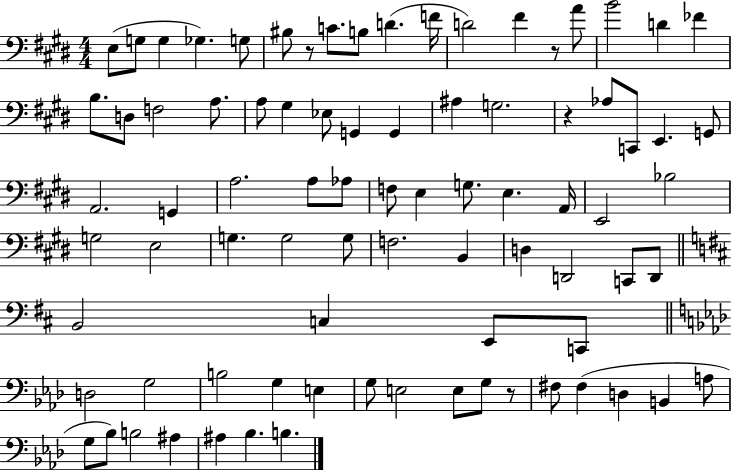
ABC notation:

X:1
T:
M:4/4
L:1/8
K:E clef=bass
(E, =G, =G,2 _G,3) =G, | ^B, z =C3/2 =B, (=D3 =F/2 | =D4) F2 z A | B4 =D2 _F2 |
B,3/2 =D, =F,4 A,3/2 | A, G,2 _E, =G,,2 =G,,2 | ^A,2 =G,6 | z2 _A, =C,, E,,3 =G,, |
A,,6 =G,,2 | A,6 A, _A, | =F, E,2 =G,3/2 E,3 A,,/2 | E,,4 _B,4 |
=G,4 E,4 | =G,3 =G,4 =G, | =F,6 B,,2 | =D,2 =D,,4 =C,, =D,, ||
K:D clef=bass
B,,4 =C,2 E,, =C,, ||
K:Fm clef=bass
=D,4 G,4 | =B,4 G,2 =E,2 | G, =E,4 =E, G, z | ^F, (^F,2 =D,2 =B,,2 =A, |
G, B,) =B,4 ^A,2 | ^A,2 B,3 =B,3 |]